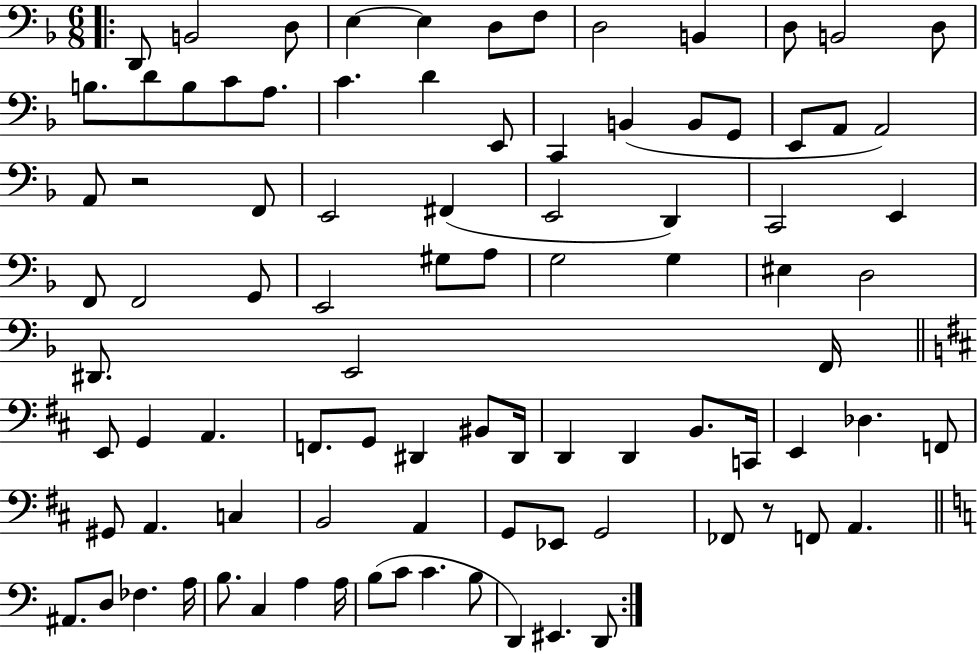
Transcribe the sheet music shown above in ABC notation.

X:1
T:
M:6/8
L:1/8
K:F clef=bass
|: D,, =B,,4 D, | E,2- E,2 D, F, | D,4 =B,,2 | D, =B,,4 D, |
=B,3/2 D =B, C A,3/2 | C3 D2 E,, | C,,2 (=B,,2 =B,, G,, | E,, A,, A,,4) |
A,, z4 F,, | E,,4 (^F,,2 | E,,4 D,,2) | C,,4 E,,2 |
F,, F,,4 G,, | E,,4 ^G, A, | G,4 G,2 | ^E,2 D,4 |
^D,,3/2 E,,4 F,,/2 ||
K:D clef=bass
E,, G,,2 A,,3 | =F,,3/2 G,, ^D,,2 ^B,, ^D,,/2 | D,,2 D,,2 B,,3/2 =C,,/2 | E,,2 _D,3 =F,, |
^G,, A,,3 =C,2 | B,,4 A,,2 | G,, _E,, G,,4 | _F,, z =F,, A,,3 ||
K:C clef=bass
^A,,3/2 D, _F,3 =A,/2 | B,3/2 C,2 A,2 A,/2 | (B, C C3 B, | D,,2) ^E,,3 D,, :|